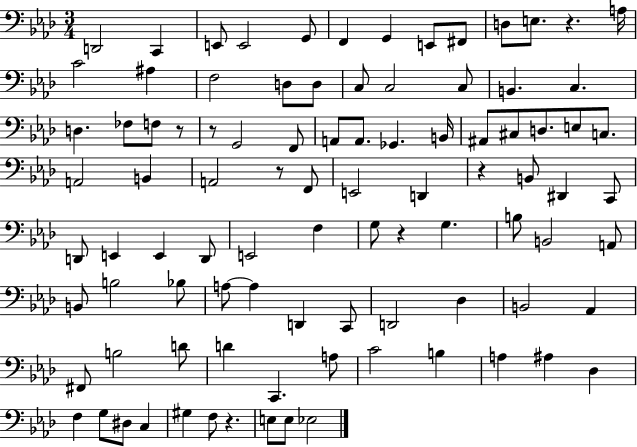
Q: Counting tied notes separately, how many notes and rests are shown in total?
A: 94